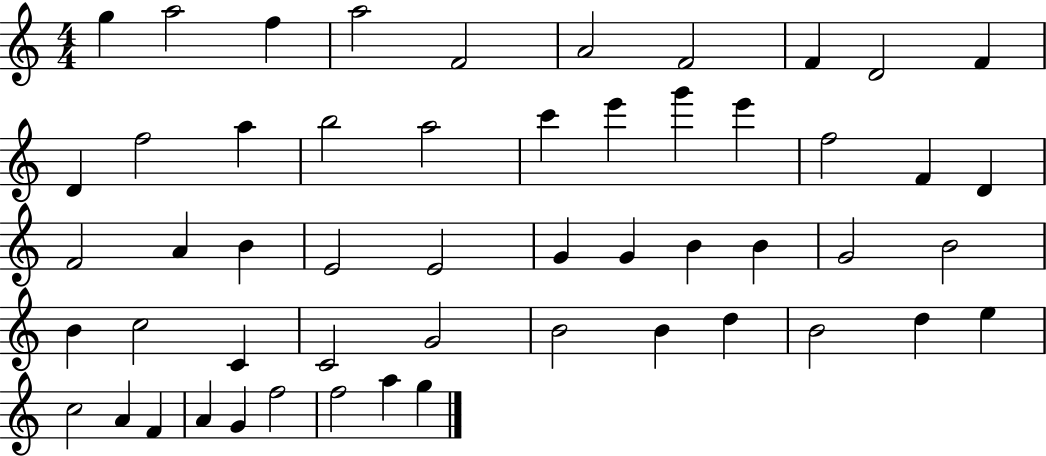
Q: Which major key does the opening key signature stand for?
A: C major